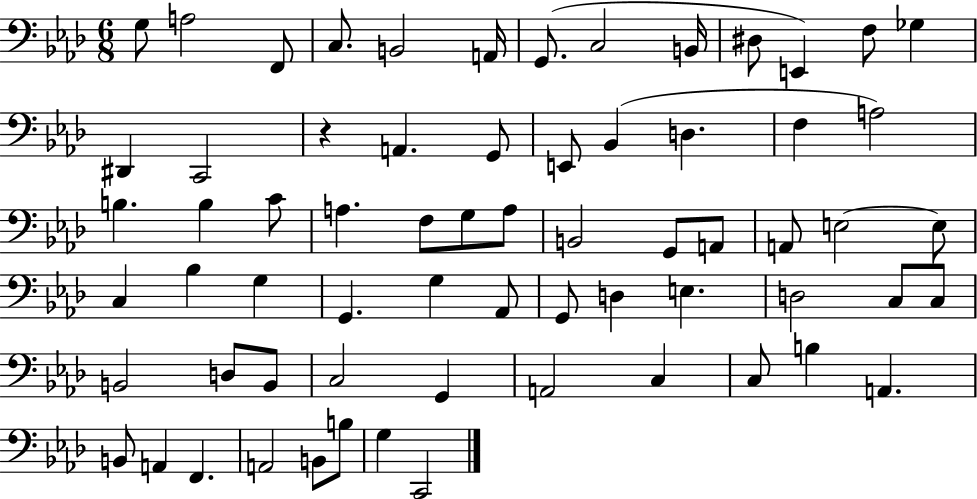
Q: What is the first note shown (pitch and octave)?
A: G3